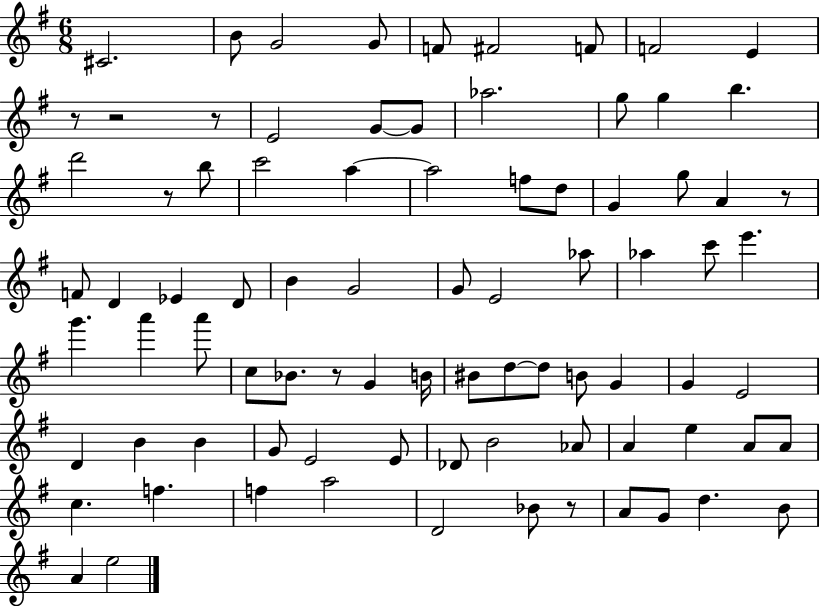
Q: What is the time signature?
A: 6/8